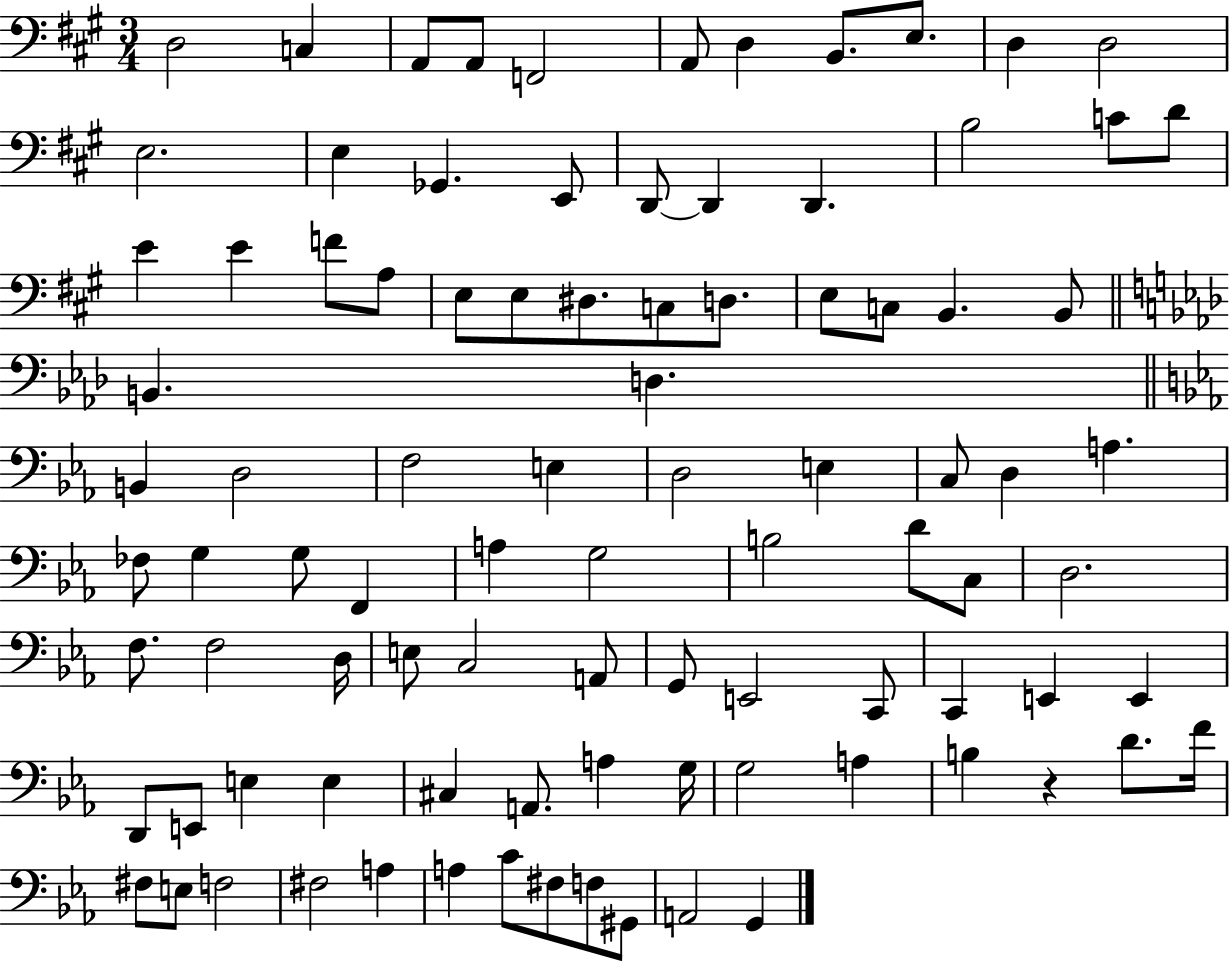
X:1
T:
M:3/4
L:1/8
K:A clef=bass
D,4 =C,2 | A,, A,, =F,,4 | A,, D,2 B,,3/2 E,3/2 | D,2 D,4 |
E,6 | E,2 _G,,3 E,, | D,,- D,,2 D,,3 | B,4 =C D |
E2 E2 =F A, | E, E, ^D,3/2 =C, =D,3/2 | E, =C, B,,3 B,, ||
K:Ab clef=bass
=B,,3 =D,3 ||
K:Eb clef=bass
=B,,2 D,4 | F,4 =E,2 | D,4 =E,2 | C, D,2 =A,3 |
_F, G,2 G, =F,,2 | =A,2 G,4 | =B,4 D C, | D,6 |
F,3/2 F,4 D,/2 | =E, C,4 =A,, | G,, =E,,4 C,, | C,,2 =E,,2 =E,,2 |
D,, =E,, =E,2 =E,2 | ^C,2 =A,,3/2 =A,2 G,/2 | G,4 =A,2 | =B,2 z2 D3/2 F/2 |
^F, =E, =F,4 | ^F,4 =A,2 | =A,2 C ^F, =F, ^G,, | =A,,4 G,,2 |]